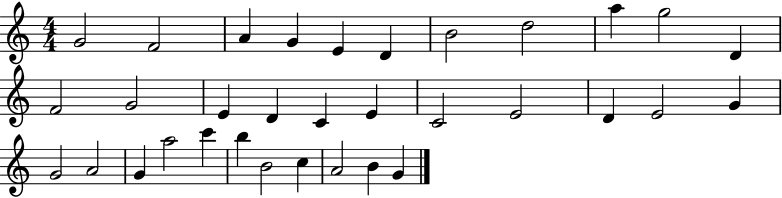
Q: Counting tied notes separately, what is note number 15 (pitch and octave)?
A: D4